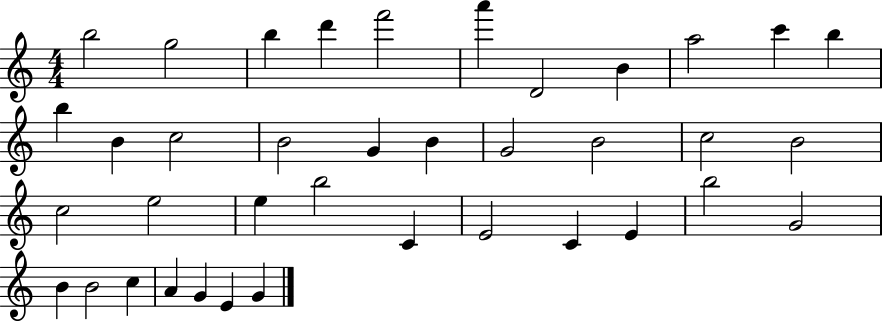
{
  \clef treble
  \numericTimeSignature
  \time 4/4
  \key c \major
  b''2 g''2 | b''4 d'''4 f'''2 | a'''4 d'2 b'4 | a''2 c'''4 b''4 | \break b''4 b'4 c''2 | b'2 g'4 b'4 | g'2 b'2 | c''2 b'2 | \break c''2 e''2 | e''4 b''2 c'4 | e'2 c'4 e'4 | b''2 g'2 | \break b'4 b'2 c''4 | a'4 g'4 e'4 g'4 | \bar "|."
}